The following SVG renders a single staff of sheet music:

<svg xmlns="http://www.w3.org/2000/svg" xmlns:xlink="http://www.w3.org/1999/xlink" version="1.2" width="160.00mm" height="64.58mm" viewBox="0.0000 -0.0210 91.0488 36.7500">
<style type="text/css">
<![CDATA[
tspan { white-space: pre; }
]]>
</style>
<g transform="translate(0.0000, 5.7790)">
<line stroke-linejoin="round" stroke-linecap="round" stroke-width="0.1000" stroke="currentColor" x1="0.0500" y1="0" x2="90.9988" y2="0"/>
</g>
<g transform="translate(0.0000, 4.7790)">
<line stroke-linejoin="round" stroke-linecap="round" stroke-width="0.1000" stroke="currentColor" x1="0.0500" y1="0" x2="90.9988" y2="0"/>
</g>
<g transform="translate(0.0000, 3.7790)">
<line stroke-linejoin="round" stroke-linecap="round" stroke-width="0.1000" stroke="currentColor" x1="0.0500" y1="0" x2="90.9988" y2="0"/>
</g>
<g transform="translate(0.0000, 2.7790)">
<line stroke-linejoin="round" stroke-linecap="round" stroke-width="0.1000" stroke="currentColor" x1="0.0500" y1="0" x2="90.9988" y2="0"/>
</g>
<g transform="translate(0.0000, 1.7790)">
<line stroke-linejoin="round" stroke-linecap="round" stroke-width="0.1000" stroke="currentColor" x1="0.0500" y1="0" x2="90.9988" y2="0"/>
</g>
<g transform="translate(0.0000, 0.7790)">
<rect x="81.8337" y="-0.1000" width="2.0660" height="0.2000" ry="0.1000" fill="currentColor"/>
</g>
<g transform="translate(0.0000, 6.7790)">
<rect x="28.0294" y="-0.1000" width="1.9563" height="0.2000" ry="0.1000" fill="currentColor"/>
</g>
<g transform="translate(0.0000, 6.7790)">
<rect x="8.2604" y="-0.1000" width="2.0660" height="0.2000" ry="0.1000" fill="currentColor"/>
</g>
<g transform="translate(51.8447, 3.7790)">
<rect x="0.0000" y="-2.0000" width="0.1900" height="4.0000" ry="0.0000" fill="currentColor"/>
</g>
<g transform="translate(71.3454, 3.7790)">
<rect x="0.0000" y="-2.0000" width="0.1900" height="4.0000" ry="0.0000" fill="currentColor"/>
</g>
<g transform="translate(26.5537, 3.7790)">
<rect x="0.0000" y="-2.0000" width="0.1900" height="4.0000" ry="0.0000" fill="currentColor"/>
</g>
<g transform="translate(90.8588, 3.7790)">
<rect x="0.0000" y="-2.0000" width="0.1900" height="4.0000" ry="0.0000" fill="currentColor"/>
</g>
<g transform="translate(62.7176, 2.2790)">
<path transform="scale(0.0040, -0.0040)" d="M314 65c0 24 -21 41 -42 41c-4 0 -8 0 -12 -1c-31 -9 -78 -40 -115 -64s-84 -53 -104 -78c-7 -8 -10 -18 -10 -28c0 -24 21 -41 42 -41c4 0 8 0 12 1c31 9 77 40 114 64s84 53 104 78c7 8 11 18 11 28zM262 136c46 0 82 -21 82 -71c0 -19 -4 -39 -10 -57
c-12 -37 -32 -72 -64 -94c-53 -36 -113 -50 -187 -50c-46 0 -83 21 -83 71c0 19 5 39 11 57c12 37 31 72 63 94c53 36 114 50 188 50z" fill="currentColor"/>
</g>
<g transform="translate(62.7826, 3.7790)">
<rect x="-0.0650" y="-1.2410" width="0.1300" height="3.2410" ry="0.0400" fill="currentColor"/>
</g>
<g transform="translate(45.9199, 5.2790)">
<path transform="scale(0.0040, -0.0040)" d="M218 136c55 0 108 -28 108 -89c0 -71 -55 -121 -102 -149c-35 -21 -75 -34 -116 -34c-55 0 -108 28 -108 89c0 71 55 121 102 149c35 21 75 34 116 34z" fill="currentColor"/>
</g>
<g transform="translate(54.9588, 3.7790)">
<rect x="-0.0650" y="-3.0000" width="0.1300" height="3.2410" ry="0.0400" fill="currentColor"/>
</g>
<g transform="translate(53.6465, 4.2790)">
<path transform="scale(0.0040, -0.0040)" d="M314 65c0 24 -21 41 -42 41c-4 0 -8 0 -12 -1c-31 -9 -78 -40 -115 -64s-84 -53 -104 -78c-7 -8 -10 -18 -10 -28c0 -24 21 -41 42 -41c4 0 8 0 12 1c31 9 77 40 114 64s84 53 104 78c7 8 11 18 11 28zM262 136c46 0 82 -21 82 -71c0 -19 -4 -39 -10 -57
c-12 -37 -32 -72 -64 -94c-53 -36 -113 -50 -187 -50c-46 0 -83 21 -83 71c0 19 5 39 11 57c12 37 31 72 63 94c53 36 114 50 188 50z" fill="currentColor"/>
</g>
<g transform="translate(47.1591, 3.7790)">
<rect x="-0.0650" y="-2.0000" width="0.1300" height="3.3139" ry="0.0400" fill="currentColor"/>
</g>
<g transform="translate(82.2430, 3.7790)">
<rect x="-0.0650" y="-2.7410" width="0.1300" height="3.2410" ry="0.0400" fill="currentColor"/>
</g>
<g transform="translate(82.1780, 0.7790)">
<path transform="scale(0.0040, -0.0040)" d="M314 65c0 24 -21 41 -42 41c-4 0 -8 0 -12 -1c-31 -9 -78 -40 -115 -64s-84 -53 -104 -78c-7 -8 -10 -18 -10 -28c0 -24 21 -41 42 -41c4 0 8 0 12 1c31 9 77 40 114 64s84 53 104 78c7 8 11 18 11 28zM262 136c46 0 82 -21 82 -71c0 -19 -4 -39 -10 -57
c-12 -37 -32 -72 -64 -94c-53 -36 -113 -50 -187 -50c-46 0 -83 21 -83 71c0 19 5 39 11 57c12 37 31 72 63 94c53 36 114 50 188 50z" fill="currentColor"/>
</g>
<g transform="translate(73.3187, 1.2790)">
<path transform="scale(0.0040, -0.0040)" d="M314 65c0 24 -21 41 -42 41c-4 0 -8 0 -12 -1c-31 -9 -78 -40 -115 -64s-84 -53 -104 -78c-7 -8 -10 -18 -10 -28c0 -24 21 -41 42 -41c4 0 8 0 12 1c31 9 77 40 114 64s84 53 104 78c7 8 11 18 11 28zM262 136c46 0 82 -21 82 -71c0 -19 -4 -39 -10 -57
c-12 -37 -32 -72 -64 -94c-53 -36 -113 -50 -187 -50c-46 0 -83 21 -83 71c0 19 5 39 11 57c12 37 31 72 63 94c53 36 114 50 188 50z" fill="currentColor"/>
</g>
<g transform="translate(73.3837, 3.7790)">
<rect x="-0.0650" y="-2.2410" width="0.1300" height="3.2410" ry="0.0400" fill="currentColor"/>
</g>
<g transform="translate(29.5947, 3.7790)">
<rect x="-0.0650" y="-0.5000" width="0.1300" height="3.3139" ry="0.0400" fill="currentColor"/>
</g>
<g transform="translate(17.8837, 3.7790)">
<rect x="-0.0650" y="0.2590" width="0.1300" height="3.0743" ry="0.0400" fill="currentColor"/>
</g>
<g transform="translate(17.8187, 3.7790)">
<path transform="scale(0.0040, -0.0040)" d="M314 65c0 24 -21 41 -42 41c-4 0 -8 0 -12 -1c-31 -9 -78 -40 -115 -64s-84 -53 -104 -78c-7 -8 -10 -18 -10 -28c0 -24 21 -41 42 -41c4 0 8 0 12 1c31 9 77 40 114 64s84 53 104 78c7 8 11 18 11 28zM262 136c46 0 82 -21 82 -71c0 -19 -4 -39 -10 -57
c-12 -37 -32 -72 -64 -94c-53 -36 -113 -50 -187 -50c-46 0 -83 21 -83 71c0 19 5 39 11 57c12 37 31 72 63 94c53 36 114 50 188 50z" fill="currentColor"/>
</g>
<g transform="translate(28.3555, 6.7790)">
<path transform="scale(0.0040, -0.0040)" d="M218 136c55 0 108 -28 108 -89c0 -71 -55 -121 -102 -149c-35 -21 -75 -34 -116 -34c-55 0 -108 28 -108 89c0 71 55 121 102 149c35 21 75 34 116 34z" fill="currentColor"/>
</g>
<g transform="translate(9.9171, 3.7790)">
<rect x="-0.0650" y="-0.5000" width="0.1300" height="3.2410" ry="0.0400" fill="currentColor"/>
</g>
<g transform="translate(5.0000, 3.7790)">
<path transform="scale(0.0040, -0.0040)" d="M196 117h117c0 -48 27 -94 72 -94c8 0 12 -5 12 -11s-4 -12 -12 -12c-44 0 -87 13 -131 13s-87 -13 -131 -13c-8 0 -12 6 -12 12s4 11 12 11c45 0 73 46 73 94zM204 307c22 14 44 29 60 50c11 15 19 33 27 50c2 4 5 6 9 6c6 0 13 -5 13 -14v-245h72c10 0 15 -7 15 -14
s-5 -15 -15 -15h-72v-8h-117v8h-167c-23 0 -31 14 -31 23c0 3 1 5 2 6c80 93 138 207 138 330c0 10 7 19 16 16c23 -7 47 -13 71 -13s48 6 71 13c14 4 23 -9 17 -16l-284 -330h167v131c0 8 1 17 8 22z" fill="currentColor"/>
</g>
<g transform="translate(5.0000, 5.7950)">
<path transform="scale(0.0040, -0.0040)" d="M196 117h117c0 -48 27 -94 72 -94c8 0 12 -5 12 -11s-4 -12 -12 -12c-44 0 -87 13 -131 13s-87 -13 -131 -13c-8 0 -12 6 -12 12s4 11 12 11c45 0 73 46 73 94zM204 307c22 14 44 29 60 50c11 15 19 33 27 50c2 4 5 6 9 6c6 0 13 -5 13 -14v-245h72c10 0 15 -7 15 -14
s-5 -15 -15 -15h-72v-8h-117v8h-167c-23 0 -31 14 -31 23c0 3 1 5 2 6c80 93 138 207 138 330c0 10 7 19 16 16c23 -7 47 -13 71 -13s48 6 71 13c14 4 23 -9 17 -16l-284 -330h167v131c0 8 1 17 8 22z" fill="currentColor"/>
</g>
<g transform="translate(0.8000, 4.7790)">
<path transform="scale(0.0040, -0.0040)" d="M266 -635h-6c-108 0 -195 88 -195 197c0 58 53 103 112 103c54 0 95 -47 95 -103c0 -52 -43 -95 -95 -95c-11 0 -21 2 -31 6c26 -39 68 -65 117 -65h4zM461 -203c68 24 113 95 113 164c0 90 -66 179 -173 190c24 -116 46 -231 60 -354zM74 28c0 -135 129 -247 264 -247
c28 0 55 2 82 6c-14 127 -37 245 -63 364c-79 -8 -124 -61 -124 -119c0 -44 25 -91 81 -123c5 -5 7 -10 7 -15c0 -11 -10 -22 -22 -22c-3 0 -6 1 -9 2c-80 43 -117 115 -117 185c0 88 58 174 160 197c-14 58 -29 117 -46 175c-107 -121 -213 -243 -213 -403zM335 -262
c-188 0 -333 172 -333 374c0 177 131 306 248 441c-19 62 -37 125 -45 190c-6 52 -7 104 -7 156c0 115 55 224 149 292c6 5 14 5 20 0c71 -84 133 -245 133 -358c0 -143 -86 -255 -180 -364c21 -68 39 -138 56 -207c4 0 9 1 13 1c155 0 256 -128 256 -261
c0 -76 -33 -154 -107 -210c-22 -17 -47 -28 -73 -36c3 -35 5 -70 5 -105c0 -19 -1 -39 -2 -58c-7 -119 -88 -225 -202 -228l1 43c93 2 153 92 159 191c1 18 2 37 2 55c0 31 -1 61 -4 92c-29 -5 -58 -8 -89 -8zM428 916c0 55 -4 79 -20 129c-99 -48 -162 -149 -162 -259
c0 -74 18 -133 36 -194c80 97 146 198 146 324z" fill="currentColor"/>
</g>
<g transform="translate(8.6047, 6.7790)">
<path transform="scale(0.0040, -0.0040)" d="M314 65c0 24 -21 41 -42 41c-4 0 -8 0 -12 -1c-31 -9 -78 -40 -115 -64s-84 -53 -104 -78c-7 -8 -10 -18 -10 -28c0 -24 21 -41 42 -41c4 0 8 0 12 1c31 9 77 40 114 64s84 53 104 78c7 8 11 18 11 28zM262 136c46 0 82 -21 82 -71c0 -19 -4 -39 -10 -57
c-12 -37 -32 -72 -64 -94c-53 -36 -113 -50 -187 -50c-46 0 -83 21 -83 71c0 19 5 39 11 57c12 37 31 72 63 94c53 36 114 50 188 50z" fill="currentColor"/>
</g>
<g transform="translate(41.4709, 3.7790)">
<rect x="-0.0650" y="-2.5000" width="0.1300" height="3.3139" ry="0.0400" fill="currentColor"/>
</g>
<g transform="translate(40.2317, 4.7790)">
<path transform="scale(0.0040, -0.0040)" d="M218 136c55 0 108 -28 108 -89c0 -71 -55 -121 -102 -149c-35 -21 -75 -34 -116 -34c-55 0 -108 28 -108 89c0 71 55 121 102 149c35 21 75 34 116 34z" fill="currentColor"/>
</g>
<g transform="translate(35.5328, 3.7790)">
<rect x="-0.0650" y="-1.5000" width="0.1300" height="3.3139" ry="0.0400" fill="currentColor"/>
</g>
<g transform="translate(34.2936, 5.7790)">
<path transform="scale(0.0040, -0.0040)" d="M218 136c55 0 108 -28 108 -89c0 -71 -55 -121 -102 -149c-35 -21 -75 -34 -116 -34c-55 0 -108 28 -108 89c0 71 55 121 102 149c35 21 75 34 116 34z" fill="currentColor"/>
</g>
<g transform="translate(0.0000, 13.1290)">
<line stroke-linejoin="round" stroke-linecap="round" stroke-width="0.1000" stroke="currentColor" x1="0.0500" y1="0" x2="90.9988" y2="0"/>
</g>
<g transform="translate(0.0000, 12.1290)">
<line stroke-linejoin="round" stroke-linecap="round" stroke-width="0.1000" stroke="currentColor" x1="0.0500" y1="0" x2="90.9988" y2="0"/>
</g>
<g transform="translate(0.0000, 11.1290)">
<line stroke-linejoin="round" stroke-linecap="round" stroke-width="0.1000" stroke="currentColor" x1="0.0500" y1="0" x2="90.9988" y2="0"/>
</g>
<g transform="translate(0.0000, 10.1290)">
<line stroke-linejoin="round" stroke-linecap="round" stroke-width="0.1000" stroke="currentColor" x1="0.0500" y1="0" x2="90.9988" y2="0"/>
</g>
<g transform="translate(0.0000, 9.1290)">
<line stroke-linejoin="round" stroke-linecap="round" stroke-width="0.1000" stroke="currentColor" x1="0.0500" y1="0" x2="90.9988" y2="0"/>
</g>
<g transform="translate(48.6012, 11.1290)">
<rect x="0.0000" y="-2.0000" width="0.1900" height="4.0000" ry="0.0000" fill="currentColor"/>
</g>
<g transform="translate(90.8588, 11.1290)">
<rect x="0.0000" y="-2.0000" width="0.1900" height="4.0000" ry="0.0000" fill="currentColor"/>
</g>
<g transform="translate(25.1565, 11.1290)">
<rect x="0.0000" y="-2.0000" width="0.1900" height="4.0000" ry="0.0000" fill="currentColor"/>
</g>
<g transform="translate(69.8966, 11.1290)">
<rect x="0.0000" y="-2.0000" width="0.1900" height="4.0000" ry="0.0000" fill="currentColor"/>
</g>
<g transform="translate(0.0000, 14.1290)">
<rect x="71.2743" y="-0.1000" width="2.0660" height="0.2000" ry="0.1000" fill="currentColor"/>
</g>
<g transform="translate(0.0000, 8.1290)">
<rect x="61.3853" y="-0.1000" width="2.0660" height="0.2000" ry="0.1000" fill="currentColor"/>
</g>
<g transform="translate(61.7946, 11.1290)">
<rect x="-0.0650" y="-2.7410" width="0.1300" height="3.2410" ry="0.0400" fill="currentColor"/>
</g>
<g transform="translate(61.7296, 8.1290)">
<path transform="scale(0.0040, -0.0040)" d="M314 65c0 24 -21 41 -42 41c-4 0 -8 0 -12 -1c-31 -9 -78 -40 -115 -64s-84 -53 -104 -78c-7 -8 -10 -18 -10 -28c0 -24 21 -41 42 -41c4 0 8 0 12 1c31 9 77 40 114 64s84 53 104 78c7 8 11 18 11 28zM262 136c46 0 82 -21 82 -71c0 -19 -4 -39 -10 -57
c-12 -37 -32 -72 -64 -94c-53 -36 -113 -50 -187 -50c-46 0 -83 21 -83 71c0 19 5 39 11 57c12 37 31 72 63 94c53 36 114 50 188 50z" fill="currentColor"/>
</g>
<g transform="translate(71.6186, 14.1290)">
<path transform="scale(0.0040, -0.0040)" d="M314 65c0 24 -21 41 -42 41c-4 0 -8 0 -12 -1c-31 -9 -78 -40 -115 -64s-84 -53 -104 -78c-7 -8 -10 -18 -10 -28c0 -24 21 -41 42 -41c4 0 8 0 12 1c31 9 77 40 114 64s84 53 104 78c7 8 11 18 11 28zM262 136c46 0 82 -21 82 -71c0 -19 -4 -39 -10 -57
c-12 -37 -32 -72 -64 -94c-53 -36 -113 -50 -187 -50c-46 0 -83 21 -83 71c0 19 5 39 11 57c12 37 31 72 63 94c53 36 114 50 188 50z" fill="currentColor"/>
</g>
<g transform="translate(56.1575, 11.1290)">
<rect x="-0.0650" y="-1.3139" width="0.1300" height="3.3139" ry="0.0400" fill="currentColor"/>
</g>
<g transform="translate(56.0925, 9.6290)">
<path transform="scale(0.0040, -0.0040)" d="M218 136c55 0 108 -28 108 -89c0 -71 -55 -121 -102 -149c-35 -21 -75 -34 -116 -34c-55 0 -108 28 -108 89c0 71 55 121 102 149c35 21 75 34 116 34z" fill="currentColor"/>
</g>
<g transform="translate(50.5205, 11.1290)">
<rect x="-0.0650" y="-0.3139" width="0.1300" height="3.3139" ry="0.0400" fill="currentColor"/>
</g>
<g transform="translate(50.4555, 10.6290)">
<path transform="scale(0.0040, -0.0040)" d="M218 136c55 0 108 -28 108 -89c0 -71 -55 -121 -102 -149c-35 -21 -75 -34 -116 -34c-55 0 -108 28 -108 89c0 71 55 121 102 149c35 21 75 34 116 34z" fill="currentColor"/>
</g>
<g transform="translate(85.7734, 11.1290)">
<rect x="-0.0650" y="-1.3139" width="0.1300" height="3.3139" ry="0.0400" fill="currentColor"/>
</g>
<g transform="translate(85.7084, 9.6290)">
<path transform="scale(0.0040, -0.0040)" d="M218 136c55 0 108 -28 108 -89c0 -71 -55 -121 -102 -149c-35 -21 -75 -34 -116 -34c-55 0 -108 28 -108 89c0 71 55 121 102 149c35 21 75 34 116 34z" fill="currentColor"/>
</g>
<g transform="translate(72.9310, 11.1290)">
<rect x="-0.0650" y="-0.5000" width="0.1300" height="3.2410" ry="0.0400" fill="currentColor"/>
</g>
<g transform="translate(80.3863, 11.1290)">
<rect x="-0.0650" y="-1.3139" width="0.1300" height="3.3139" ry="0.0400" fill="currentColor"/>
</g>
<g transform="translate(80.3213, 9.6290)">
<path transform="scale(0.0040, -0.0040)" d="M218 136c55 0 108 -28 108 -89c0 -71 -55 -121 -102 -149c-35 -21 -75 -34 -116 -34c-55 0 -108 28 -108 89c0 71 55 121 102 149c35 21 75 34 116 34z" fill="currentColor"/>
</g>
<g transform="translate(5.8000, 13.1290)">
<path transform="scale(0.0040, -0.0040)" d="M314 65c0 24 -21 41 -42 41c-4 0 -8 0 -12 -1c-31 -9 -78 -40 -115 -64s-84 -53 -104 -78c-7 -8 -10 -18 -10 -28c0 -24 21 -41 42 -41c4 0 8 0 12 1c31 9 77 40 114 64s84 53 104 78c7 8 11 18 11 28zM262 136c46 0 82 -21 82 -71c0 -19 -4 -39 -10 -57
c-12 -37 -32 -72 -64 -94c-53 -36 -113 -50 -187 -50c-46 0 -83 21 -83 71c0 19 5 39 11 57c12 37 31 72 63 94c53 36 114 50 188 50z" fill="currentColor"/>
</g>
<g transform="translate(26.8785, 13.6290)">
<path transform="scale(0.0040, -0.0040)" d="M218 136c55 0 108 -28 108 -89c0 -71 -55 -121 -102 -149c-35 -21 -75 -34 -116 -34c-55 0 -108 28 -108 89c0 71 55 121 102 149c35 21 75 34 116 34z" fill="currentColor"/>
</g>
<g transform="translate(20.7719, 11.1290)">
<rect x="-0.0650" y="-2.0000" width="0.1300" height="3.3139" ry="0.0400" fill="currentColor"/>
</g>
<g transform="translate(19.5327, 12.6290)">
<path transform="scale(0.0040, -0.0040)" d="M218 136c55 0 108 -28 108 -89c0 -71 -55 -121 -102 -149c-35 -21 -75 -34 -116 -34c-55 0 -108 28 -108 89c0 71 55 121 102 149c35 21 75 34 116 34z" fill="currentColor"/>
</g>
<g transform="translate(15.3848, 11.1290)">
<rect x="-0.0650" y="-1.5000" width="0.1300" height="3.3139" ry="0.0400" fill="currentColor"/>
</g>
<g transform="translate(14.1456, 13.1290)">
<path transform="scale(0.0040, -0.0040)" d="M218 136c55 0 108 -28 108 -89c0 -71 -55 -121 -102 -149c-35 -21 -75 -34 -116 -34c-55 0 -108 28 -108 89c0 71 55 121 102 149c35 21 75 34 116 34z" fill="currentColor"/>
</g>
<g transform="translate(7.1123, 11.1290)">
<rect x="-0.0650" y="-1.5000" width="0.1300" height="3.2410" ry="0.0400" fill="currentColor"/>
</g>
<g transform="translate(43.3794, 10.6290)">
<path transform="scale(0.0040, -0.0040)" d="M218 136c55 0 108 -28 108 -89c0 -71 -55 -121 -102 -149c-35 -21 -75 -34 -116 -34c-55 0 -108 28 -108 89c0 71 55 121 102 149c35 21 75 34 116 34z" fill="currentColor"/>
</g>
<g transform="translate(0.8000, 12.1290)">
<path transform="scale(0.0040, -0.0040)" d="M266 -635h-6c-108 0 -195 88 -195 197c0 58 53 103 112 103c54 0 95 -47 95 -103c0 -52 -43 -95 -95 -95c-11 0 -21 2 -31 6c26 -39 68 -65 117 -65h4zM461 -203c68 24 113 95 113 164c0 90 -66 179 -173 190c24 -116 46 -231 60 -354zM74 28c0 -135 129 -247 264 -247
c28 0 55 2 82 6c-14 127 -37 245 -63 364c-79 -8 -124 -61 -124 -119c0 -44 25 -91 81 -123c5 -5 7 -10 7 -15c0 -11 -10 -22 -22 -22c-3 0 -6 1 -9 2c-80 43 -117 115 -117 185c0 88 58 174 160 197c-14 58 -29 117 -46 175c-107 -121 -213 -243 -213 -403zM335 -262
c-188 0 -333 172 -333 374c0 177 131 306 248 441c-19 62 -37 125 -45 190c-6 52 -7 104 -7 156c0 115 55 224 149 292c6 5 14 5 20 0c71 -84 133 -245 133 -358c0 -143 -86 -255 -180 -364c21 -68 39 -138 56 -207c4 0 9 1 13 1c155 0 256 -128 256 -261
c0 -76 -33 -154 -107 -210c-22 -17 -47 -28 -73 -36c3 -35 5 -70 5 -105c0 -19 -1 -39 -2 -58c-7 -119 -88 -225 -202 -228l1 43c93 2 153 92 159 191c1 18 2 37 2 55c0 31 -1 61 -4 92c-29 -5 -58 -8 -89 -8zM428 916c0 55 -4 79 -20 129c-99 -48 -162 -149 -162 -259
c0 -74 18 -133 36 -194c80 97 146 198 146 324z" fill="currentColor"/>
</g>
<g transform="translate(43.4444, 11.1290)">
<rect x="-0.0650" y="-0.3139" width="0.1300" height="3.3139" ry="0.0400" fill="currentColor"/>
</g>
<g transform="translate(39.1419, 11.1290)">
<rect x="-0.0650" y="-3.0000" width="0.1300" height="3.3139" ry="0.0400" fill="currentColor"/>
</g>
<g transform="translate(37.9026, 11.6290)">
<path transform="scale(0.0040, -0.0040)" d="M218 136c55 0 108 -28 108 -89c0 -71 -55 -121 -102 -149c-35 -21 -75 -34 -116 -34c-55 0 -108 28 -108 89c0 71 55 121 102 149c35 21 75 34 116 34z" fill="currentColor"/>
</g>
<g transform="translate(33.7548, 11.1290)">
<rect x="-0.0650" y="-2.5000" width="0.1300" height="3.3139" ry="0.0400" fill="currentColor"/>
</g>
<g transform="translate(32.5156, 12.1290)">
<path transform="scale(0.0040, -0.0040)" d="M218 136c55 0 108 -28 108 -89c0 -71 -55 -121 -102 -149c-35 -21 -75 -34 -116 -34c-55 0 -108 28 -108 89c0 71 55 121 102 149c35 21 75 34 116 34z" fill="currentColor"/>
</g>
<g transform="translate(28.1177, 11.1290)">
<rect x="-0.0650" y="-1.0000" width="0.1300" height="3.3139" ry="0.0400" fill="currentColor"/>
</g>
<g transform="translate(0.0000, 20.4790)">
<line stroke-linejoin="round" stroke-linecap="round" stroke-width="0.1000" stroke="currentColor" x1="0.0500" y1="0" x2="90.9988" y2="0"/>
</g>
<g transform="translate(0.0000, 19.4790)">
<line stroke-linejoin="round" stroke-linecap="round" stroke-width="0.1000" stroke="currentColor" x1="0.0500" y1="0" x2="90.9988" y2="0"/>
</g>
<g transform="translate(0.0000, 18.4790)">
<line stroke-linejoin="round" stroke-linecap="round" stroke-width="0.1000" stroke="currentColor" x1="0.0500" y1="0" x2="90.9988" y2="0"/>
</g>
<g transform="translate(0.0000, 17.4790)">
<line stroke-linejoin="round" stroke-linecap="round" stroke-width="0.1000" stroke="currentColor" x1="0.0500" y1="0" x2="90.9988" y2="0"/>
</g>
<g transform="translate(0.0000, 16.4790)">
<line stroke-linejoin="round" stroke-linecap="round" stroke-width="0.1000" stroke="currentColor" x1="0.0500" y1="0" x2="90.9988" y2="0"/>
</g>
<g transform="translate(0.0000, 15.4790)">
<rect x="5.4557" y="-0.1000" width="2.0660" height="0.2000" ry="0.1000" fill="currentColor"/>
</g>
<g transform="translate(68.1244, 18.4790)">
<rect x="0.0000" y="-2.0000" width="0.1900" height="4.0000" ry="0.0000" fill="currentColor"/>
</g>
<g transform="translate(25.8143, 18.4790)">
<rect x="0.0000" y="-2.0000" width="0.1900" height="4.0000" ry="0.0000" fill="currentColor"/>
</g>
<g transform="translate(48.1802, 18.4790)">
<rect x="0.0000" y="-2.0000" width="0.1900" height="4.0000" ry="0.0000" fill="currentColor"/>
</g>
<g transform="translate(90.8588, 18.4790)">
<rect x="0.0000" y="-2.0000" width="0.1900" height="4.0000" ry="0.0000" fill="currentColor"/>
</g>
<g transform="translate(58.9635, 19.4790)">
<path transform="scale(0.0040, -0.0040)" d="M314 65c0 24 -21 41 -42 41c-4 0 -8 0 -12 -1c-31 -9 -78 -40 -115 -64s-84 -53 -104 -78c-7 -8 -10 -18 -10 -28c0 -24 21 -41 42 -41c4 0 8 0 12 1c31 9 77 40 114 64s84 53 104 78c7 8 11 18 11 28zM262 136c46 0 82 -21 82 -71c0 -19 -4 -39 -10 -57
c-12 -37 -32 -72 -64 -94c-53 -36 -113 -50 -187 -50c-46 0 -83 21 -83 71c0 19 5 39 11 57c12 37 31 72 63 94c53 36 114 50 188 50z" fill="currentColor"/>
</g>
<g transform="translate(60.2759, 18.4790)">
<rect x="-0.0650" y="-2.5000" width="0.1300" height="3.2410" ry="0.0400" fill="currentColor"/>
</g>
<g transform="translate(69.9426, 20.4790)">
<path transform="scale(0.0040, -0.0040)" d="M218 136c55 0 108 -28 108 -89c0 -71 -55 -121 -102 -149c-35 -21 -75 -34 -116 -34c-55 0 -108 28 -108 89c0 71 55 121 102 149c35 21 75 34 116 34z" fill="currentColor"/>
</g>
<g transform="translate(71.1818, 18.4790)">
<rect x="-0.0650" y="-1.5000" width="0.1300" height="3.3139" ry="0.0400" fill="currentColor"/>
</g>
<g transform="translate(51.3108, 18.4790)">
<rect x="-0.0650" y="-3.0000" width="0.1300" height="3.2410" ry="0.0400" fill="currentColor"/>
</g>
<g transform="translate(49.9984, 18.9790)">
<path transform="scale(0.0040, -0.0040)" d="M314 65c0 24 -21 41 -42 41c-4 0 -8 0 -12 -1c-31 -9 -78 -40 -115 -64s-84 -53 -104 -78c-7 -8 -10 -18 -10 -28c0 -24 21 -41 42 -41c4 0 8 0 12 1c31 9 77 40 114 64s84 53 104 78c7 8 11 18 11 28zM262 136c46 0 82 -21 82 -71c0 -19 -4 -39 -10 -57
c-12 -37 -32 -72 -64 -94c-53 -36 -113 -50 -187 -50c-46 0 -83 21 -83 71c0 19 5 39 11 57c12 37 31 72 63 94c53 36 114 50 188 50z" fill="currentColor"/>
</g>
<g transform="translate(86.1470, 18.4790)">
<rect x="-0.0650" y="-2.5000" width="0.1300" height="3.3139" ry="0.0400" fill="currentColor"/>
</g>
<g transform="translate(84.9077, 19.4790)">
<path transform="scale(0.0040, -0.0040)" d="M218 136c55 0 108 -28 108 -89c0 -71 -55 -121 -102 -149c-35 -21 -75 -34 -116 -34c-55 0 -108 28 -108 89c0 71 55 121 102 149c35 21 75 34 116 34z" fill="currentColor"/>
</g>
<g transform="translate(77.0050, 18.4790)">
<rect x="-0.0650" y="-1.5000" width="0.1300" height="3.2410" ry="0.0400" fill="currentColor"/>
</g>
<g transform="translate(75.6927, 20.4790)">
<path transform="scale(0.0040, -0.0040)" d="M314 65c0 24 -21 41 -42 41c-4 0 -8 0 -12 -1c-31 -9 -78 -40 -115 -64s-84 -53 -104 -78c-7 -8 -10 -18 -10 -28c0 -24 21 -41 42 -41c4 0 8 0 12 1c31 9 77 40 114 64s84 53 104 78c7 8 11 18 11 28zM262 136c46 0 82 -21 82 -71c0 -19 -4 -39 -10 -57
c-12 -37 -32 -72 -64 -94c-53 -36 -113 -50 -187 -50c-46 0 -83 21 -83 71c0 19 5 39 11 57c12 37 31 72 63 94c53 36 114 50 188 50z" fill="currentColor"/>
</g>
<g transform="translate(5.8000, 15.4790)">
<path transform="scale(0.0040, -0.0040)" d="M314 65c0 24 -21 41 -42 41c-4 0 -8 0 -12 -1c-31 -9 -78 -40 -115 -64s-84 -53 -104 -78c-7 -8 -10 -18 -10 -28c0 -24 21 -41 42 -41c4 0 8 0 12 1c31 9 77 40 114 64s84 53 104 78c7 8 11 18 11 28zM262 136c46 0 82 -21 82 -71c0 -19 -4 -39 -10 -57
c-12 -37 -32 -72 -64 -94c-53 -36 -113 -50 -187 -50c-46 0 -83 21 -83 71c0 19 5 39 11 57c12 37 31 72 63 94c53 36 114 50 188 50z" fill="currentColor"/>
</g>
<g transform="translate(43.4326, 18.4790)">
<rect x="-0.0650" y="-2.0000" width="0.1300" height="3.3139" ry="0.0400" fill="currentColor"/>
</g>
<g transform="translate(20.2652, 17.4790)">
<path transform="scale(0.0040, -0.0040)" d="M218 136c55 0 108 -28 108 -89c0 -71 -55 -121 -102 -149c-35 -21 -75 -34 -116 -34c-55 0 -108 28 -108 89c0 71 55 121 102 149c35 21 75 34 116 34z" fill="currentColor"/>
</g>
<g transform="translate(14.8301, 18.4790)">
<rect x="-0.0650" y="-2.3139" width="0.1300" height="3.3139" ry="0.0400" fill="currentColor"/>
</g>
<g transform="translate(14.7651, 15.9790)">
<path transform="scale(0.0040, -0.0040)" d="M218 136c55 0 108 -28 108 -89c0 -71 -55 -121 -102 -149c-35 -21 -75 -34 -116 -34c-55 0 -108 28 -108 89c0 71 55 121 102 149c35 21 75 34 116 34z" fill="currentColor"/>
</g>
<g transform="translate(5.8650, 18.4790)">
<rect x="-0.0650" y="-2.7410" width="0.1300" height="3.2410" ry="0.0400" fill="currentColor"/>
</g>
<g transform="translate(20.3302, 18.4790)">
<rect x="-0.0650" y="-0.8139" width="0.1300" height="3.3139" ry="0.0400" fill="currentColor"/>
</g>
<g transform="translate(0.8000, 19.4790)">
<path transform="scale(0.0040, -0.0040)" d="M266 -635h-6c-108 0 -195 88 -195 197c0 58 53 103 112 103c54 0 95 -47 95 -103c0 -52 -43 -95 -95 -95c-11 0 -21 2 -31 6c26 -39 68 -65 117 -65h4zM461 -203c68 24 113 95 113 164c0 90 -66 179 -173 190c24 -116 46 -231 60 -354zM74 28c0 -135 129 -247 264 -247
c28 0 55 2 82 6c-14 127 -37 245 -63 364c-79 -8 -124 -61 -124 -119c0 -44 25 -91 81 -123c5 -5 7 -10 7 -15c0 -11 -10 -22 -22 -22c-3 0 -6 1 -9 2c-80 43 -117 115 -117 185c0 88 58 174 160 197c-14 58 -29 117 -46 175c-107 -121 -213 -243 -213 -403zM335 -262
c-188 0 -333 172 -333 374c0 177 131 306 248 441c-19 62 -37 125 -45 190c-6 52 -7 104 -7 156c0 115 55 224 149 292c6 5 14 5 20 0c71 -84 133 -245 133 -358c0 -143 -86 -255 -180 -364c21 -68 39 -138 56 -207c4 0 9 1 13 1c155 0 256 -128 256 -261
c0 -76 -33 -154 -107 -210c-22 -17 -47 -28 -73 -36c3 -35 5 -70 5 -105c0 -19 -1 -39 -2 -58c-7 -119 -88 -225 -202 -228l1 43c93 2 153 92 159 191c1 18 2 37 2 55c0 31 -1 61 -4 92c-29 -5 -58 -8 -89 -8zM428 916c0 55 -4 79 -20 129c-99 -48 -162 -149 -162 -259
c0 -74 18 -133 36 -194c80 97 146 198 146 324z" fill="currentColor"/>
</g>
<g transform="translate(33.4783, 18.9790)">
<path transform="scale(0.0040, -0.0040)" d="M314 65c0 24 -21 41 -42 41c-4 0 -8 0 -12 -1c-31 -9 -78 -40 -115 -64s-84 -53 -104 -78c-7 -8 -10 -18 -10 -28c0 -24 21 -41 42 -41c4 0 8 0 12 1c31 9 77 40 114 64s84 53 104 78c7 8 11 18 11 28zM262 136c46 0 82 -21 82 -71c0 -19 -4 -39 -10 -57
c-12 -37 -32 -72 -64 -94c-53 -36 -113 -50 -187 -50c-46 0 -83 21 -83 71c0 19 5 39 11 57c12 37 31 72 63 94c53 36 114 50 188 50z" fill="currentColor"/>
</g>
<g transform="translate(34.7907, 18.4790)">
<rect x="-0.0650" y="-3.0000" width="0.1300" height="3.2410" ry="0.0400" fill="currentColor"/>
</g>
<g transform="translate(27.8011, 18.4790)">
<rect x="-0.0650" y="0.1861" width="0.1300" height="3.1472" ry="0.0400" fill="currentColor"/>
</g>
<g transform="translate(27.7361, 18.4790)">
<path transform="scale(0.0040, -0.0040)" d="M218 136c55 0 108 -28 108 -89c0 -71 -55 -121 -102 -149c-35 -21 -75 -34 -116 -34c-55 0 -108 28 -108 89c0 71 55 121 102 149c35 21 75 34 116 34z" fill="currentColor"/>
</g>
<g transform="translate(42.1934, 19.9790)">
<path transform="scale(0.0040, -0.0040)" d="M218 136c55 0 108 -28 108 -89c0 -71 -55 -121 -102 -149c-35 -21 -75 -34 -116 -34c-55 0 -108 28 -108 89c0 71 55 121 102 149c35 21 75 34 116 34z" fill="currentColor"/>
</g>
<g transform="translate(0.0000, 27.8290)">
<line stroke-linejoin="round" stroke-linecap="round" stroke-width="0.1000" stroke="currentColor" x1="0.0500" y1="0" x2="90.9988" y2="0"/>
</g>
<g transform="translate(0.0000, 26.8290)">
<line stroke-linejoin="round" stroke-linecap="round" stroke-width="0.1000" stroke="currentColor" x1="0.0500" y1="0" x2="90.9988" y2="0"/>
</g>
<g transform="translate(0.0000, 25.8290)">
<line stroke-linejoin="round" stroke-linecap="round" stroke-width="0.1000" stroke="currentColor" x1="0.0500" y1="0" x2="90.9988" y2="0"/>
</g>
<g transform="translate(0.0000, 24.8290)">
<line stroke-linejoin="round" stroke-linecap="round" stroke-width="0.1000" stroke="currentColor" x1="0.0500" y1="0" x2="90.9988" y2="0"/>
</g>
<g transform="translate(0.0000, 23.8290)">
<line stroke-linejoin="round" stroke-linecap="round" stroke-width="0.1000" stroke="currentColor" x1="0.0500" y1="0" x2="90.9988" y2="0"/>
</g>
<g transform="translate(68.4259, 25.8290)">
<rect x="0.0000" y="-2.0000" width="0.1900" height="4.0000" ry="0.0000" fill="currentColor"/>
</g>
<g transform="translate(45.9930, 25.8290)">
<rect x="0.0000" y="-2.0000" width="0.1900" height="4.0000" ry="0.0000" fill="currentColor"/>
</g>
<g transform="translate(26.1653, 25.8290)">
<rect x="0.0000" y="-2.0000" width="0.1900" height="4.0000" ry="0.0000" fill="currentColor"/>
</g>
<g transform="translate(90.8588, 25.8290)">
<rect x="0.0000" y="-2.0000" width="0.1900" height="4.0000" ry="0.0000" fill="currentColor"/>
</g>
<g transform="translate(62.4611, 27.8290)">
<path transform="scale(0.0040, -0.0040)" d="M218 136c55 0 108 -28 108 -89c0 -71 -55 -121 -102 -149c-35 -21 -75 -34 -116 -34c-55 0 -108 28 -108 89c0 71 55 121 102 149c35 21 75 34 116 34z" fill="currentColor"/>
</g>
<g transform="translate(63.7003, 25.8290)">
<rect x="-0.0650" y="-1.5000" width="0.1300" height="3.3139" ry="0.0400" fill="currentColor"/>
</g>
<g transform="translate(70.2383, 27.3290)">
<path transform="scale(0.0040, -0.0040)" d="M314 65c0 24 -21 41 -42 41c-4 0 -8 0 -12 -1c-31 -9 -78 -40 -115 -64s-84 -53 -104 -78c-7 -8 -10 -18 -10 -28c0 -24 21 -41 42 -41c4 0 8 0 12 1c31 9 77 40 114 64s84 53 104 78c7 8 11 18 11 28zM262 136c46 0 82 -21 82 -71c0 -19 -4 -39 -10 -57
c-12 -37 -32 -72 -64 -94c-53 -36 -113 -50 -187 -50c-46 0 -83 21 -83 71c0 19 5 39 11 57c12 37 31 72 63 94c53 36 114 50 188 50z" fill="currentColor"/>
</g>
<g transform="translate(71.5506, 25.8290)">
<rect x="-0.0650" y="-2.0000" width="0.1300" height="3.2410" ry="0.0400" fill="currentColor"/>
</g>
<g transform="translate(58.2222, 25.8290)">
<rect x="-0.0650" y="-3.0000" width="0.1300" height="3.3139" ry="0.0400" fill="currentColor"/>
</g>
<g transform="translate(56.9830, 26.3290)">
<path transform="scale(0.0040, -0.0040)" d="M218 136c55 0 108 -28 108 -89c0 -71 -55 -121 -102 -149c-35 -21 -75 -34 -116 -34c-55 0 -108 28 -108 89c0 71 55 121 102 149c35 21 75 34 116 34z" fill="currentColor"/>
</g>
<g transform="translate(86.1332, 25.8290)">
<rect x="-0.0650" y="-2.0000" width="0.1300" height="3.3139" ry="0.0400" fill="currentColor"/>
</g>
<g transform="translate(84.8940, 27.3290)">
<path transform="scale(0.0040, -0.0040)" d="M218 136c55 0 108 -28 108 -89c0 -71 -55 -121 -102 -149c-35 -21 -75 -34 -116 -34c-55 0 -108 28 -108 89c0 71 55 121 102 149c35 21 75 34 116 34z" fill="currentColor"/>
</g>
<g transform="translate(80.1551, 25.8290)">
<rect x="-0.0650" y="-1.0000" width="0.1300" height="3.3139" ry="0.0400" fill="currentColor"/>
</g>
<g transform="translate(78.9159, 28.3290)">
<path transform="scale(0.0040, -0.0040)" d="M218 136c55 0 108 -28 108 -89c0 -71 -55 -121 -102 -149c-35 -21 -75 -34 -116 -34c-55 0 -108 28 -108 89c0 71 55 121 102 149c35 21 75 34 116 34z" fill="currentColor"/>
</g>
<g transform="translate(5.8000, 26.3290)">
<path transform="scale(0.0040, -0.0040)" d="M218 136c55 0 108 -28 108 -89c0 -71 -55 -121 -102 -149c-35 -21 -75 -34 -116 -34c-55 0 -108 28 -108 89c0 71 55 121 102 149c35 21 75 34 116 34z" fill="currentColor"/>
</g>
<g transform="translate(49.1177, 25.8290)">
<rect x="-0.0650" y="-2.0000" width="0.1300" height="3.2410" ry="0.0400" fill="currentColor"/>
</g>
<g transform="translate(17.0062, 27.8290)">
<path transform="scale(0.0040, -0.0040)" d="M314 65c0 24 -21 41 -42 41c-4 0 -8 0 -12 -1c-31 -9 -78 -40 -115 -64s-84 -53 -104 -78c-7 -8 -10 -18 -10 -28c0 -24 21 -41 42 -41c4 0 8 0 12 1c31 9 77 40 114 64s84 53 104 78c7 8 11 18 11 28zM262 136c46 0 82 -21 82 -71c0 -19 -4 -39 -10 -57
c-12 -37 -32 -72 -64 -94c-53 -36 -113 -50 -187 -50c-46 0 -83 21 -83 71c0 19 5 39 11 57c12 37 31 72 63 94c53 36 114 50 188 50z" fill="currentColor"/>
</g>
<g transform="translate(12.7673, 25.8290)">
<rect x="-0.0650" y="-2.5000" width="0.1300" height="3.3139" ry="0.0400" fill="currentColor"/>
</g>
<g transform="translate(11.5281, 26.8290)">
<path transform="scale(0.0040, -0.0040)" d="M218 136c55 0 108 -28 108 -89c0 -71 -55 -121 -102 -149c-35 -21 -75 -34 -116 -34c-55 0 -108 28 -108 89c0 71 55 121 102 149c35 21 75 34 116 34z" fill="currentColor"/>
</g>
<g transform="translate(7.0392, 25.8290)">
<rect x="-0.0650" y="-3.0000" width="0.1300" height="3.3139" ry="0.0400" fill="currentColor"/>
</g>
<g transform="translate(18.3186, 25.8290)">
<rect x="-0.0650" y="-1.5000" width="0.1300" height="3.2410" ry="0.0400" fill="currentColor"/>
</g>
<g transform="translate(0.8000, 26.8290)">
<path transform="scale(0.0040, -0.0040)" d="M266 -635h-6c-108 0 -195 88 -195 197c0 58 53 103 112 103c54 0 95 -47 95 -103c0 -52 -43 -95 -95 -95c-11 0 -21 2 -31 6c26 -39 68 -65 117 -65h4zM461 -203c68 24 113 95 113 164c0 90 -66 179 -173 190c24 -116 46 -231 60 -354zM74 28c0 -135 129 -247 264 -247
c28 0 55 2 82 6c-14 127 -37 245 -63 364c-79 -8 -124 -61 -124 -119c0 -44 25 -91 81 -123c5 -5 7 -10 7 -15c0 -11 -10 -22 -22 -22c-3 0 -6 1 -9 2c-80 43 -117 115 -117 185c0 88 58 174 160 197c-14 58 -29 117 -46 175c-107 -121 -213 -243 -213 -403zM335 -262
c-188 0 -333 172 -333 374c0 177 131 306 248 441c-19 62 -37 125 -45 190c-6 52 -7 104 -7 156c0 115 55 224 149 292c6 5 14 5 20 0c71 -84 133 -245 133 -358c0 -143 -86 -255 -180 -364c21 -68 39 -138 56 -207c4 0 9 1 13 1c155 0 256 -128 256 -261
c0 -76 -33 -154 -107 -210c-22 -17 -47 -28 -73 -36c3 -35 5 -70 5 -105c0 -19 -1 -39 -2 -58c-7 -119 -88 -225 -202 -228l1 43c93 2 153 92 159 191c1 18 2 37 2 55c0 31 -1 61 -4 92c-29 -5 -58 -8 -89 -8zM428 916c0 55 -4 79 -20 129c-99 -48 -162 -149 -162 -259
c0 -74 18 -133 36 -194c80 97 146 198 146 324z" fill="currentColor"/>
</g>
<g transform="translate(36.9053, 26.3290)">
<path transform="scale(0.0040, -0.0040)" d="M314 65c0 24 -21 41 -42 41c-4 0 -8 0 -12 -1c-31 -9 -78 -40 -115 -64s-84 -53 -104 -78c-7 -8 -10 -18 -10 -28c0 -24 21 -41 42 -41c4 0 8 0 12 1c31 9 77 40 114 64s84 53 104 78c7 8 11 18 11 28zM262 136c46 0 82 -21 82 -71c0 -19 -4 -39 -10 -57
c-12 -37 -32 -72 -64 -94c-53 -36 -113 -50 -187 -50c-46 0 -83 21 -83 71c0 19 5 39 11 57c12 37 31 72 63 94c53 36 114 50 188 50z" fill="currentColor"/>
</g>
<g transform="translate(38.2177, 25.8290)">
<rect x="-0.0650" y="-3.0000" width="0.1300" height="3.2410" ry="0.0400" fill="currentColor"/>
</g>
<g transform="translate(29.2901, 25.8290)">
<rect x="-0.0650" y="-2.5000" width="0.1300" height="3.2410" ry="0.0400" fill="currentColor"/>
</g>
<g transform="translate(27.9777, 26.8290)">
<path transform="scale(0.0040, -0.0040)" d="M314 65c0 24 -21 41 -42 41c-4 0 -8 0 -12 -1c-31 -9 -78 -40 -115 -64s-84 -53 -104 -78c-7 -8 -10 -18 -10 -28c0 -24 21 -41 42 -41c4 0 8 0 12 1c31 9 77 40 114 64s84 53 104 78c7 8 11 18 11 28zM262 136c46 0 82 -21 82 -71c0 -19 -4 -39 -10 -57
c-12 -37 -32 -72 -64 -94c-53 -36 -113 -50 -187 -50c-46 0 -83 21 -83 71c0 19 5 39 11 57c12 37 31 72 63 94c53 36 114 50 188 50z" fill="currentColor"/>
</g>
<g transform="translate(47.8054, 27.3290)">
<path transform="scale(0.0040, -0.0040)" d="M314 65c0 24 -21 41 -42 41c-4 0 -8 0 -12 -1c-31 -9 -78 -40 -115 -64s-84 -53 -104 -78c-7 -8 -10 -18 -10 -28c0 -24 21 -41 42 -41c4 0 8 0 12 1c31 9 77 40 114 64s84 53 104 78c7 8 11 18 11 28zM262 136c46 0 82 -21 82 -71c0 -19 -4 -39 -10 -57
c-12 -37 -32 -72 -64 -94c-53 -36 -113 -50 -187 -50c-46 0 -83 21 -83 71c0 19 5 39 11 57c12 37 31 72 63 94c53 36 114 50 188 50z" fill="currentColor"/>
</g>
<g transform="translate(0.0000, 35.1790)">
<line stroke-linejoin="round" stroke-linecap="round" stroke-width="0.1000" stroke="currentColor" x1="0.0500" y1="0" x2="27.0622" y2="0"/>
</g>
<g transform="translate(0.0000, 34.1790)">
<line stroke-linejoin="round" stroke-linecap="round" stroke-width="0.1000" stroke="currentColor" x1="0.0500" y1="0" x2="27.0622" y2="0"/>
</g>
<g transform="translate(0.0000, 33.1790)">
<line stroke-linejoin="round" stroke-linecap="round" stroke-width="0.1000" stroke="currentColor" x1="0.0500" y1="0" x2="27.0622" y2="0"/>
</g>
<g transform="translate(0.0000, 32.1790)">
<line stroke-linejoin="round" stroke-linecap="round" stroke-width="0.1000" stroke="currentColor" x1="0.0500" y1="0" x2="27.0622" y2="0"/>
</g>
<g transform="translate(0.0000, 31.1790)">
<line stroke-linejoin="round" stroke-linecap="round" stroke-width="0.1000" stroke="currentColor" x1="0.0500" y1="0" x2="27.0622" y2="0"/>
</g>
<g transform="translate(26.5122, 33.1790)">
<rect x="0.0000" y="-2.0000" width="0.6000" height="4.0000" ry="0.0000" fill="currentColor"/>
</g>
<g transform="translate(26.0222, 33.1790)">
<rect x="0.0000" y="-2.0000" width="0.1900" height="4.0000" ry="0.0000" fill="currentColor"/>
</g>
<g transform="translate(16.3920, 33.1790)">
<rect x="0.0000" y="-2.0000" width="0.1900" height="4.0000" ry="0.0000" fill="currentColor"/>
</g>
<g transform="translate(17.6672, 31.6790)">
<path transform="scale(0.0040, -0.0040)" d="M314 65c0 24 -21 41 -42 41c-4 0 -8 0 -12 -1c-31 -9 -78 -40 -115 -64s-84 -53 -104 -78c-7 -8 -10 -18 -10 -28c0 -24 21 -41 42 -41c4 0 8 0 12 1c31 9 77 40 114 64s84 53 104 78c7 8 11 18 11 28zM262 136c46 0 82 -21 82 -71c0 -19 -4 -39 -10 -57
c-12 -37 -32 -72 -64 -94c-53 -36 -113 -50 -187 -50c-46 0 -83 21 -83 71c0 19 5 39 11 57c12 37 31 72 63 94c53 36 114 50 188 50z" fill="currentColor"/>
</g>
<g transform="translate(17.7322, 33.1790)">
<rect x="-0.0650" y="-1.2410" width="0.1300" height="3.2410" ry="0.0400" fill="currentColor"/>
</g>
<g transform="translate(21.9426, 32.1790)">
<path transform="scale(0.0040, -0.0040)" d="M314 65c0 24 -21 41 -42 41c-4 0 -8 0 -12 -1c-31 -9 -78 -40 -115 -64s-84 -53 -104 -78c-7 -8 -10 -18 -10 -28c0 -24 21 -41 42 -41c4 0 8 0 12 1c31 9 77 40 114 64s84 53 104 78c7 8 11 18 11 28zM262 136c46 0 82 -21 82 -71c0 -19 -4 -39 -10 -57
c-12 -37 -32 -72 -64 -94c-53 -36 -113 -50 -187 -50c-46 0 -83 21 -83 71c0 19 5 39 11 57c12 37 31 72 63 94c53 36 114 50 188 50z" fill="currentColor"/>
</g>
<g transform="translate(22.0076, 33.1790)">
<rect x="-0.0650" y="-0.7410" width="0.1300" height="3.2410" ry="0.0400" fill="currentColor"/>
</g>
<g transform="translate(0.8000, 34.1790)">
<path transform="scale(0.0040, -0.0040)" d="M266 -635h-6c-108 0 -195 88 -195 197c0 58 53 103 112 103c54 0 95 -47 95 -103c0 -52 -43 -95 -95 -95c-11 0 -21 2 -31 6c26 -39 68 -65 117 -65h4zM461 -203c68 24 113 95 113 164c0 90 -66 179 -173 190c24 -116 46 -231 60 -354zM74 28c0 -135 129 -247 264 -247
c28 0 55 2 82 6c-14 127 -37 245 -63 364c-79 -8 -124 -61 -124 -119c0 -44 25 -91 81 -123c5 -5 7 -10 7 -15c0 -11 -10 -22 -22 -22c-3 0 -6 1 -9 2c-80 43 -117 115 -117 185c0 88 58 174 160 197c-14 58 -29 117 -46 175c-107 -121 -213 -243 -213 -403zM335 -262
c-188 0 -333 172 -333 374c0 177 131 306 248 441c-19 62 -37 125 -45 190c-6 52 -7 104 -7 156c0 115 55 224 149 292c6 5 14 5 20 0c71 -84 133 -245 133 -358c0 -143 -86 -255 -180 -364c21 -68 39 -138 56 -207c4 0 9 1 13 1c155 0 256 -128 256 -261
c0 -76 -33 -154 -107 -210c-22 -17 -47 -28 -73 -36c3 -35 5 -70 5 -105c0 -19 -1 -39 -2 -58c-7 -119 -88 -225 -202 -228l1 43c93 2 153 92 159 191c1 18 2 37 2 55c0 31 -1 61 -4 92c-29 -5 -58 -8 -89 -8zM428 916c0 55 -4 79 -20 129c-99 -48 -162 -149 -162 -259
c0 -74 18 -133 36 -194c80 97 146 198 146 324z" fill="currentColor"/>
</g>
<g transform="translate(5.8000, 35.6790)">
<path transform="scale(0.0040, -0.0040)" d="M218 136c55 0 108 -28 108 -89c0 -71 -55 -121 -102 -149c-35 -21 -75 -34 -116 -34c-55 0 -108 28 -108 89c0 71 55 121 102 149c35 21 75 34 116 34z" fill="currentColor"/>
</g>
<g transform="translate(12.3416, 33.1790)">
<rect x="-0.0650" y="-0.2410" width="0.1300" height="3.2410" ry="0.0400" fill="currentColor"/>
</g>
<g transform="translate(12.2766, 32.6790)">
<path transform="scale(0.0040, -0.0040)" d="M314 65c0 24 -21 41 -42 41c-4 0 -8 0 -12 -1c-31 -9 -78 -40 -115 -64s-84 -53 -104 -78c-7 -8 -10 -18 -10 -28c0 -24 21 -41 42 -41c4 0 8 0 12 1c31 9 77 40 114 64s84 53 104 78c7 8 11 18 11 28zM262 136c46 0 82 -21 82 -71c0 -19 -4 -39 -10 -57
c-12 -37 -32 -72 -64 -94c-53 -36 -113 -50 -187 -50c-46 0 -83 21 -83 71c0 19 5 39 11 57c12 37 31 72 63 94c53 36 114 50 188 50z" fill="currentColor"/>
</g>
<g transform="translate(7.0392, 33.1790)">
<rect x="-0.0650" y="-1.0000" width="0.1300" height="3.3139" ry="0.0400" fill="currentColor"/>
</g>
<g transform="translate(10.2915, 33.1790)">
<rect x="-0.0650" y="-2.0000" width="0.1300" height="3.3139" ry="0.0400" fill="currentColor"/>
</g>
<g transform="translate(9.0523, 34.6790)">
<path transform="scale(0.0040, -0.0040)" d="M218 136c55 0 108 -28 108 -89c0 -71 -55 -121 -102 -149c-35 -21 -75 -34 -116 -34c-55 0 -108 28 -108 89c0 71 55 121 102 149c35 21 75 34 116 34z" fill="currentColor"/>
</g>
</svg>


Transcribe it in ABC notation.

X:1
T:
M:4/4
L:1/8
K:C
C4 B4 | C2 E2 G2 F2 | A4 e4 | g4 a4 |
E4 E2 F2 | D2 G2 A2 c2 | c2 e2 a4 | C4 e2 e2 |
a4 g2 d2 | B2 A4 F2 | A4 G4 | E2 E4 G2 |
A2 G2 E4 | G4 A4 | F4 A2 E2 | F4 D2 F2 |
D2 F2 c4 | e4 d4 |]